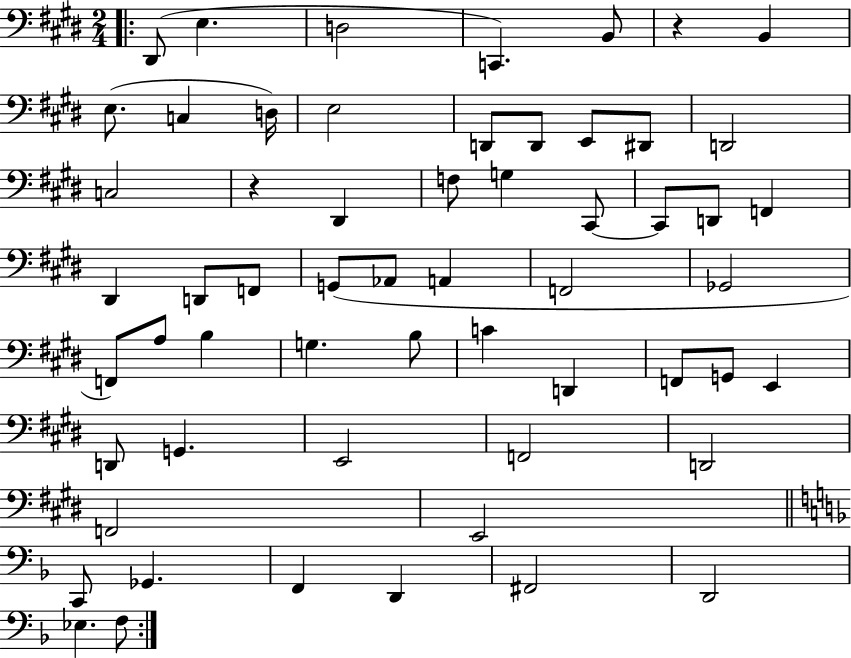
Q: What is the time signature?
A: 2/4